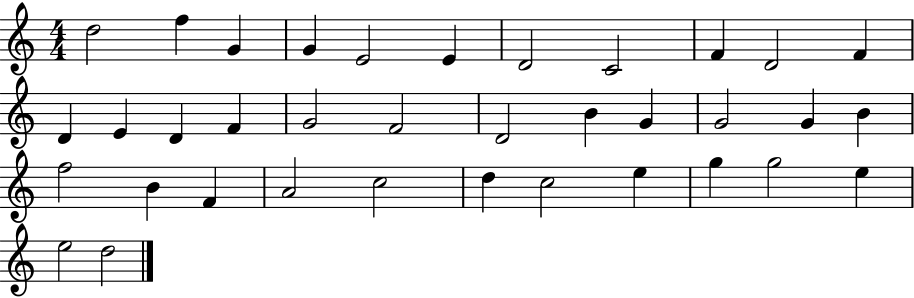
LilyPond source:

{
  \clef treble
  \numericTimeSignature
  \time 4/4
  \key c \major
  d''2 f''4 g'4 | g'4 e'2 e'4 | d'2 c'2 | f'4 d'2 f'4 | \break d'4 e'4 d'4 f'4 | g'2 f'2 | d'2 b'4 g'4 | g'2 g'4 b'4 | \break f''2 b'4 f'4 | a'2 c''2 | d''4 c''2 e''4 | g''4 g''2 e''4 | \break e''2 d''2 | \bar "|."
}